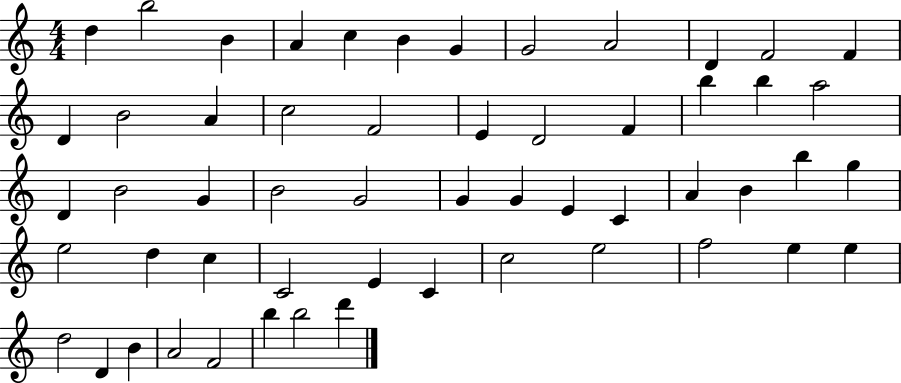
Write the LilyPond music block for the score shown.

{
  \clef treble
  \numericTimeSignature
  \time 4/4
  \key c \major
  d''4 b''2 b'4 | a'4 c''4 b'4 g'4 | g'2 a'2 | d'4 f'2 f'4 | \break d'4 b'2 a'4 | c''2 f'2 | e'4 d'2 f'4 | b''4 b''4 a''2 | \break d'4 b'2 g'4 | b'2 g'2 | g'4 g'4 e'4 c'4 | a'4 b'4 b''4 g''4 | \break e''2 d''4 c''4 | c'2 e'4 c'4 | c''2 e''2 | f''2 e''4 e''4 | \break d''2 d'4 b'4 | a'2 f'2 | b''4 b''2 d'''4 | \bar "|."
}